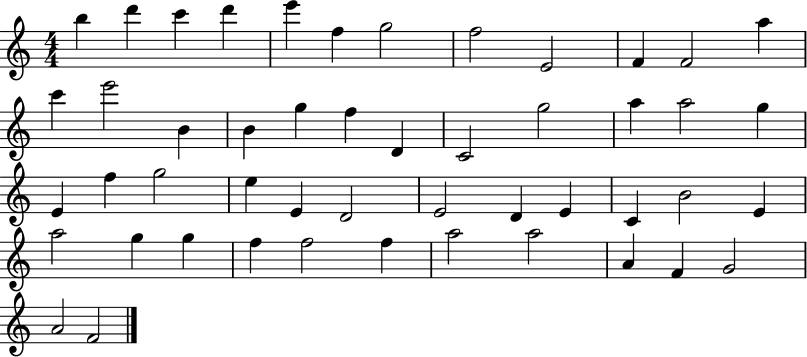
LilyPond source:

{
  \clef treble
  \numericTimeSignature
  \time 4/4
  \key c \major
  b''4 d'''4 c'''4 d'''4 | e'''4 f''4 g''2 | f''2 e'2 | f'4 f'2 a''4 | \break c'''4 e'''2 b'4 | b'4 g''4 f''4 d'4 | c'2 g''2 | a''4 a''2 g''4 | \break e'4 f''4 g''2 | e''4 e'4 d'2 | e'2 d'4 e'4 | c'4 b'2 e'4 | \break a''2 g''4 g''4 | f''4 f''2 f''4 | a''2 a''2 | a'4 f'4 g'2 | \break a'2 f'2 | \bar "|."
}